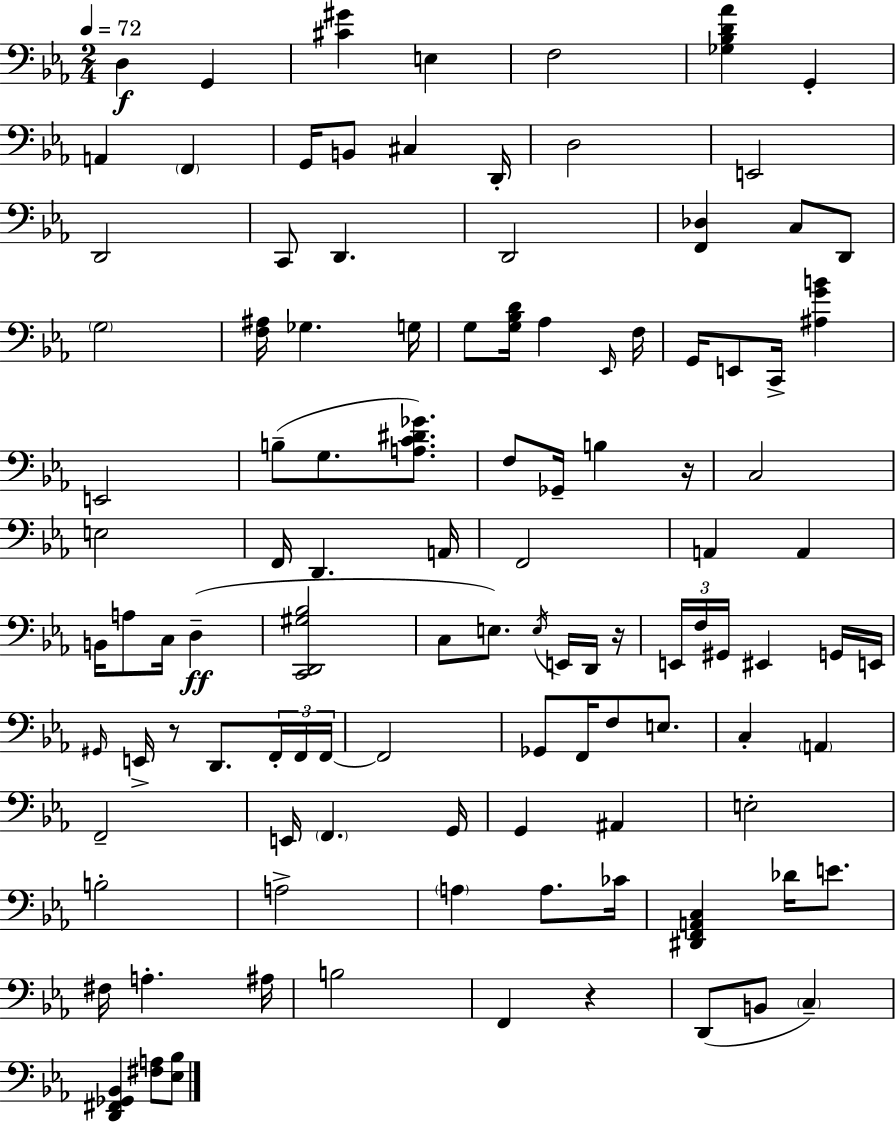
{
  \clef bass
  \numericTimeSignature
  \time 2/4
  \key c \minor
  \tempo 4 = 72
  d4\f g,4 | <cis' gis'>4 e4 | f2 | <ges bes d' aes'>4 g,4-. | \break a,4 \parenthesize f,4 | g,16 b,8 cis4 d,16-. | d2 | e,2 | \break d,2 | c,8 d,4. | d,2 | <f, des>4 c8 d,8 | \break \parenthesize g2 | <f ais>16 ges4. g16 | g8 <g bes d'>16 aes4 \grace { ees,16 } f16 | g,16 e,8 c,16-> <ais g' b'>4 | \break e,2 | b8--( g8. <a c' dis' ges'>8.) | f8 ges,16-- b4 r16 | c2 | \break e2 | f,16 d,4. a,16 | f,2 | a,4 a,4 | \break b,16 a8 c16 d4--(\ff | <c, d, gis bes>2 | c8 e8.) \acciaccatura { e16 } e,16 d,16 r16 | \tuplet 3/2 { e,16 f16 gis,16 } eis,4 g,16 e,16 | \break \grace { gis,16 } e,16-> r8 d,8. \tuplet 3/2 { f,16-. f,16 f,16~ } | f,2 | ges,8 f,16 f8 e8. | c4-. \parenthesize a,4 | \break f,2-- | e,16 \parenthesize f,4. g,16 | g,4 ais,4 | e2-. | \break b2-. | a2-> | \parenthesize a4 a8. ces'16 | <dis, f, a, c>4 des'16 e'8. | \break fis16 a4.-. ais16 | b2 | f,4 r4 | d,8( b,8 \parenthesize c4--) | \break <d, fis, ges, bes,>4 <fis a>8 <ees bes>8 | \bar "|."
}